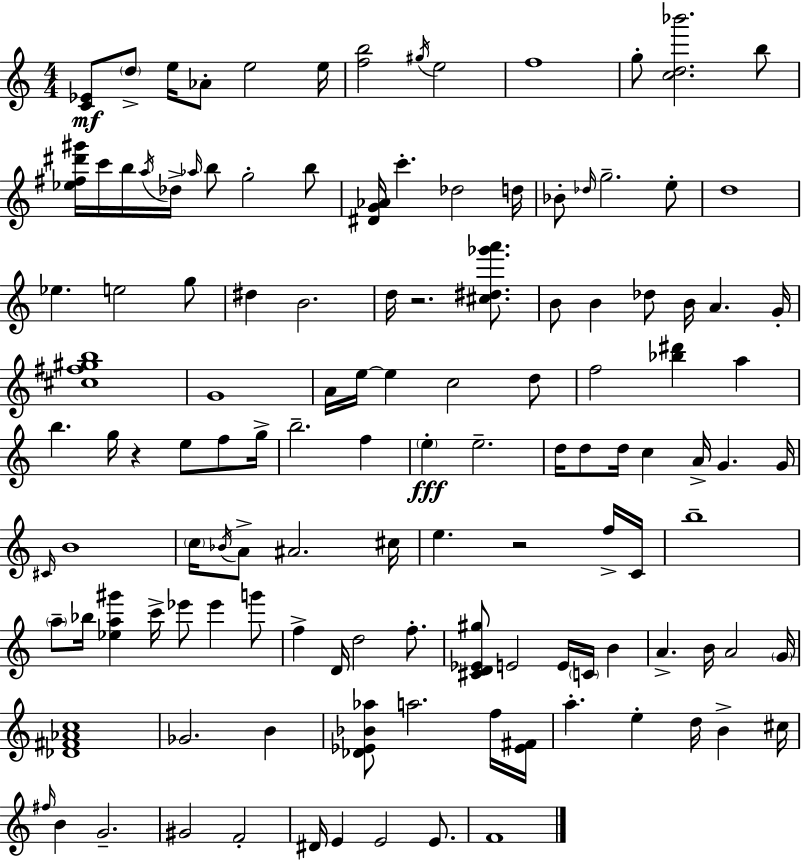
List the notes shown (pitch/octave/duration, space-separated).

[C4,Eb4]/e D5/e E5/s Ab4/e E5/h E5/s [F5,B5]/h {G#5/s} E5/h F5/w G5/e [C5,D5,Bb6]/h. B5/e [Eb5,F#5,D#6,G#6]/s C6/s B5/s {A5/s} Db5/s {Ab5/s} B5/e G5/h B5/e [D#4,G4,Ab4]/s C6/q. Db5/h D5/s Bb4/e {Db5/s} G5/h. E5/e D5/w Eb5/q. E5/h G5/e D#5/q B4/h. D5/s R/h. [C#5,D#5,Gb6,A6]/e. B4/e B4/q Db5/e B4/s A4/q. G4/s [C#5,F#5,G#5,B5]/w G4/w A4/s E5/s E5/q C5/h D5/e F5/h [Bb5,D#6]/q A5/q B5/q. G5/s R/q E5/e F5/e G5/s B5/h. F5/q E5/q E5/h. D5/s D5/e D5/s C5/q A4/s G4/q. G4/s {C#4/s} B4/w C5/s {Bb4/s} A4/e A#4/h. C#5/s E5/q. R/h F5/s C4/s B5/w A5/e Bb5/s [Eb5,A5,G#6]/q C6/s Eb6/e Eb6/q G6/e F5/q D4/s D5/h F5/e. [C#4,D4,Eb4,G#5]/e E4/h E4/s C4/s B4/q A4/q. B4/s A4/h G4/s [Db4,F#4,Ab4,C5]/w Gb4/h. B4/q [Db4,Eb4,Bb4,Ab5]/e A5/h. F5/s [Eb4,F#4]/s A5/q. E5/q D5/s B4/q C#5/s {F#5/s} B4/q G4/h. G#4/h F4/h D#4/s E4/q E4/h E4/e. F4/w